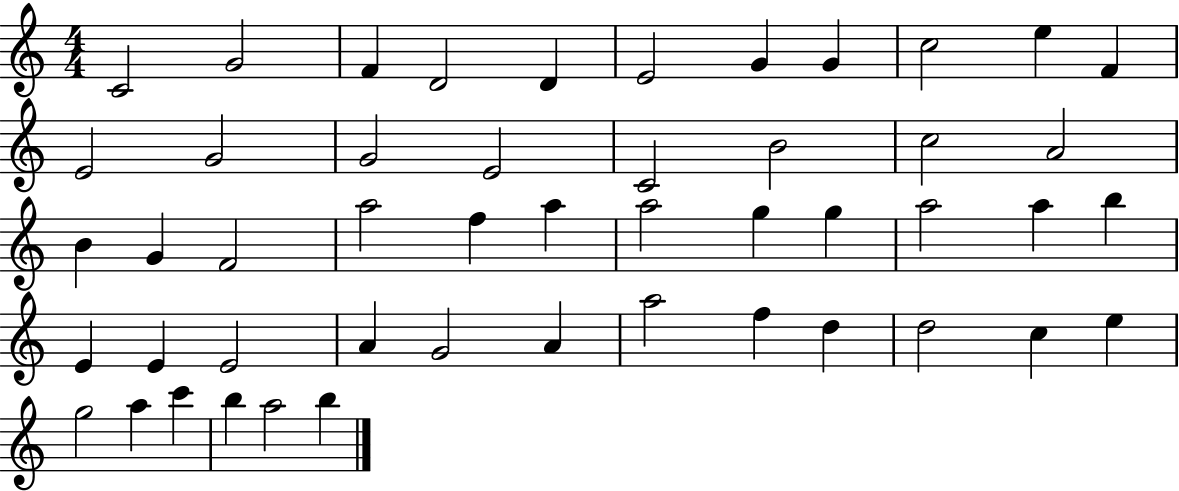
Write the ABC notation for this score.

X:1
T:
M:4/4
L:1/8
K:C
C4 G4 | F2 D4 D2 | E4 G2 G2 | c4 e2 F2 |
E4 G4 | G4 E4 | C4 B4 | c4 A4 |
B2 G2 F4 | a4 f2 a2 | a4 g2 g2 | a4 a2 b2 |
E2 E2 E4 | A2 G4 A2 | a4 f2 d2 | d4 c2 e2 |
g4 a2 c'2 | b2 a4 b2 |]